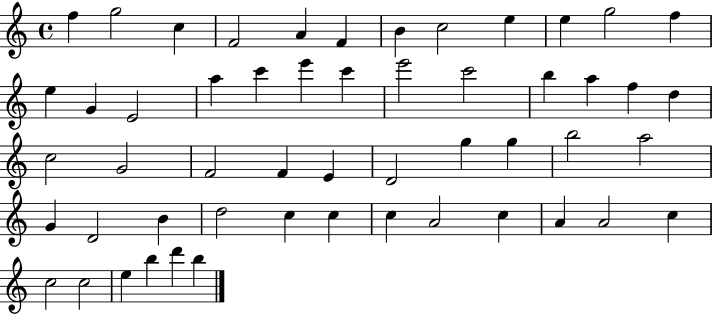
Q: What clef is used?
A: treble